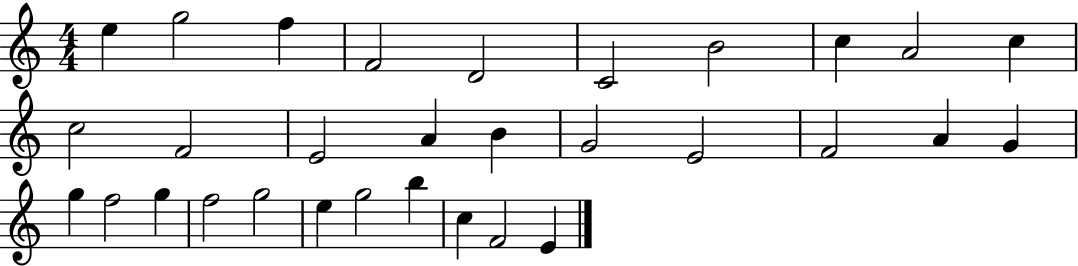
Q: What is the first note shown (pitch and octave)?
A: E5